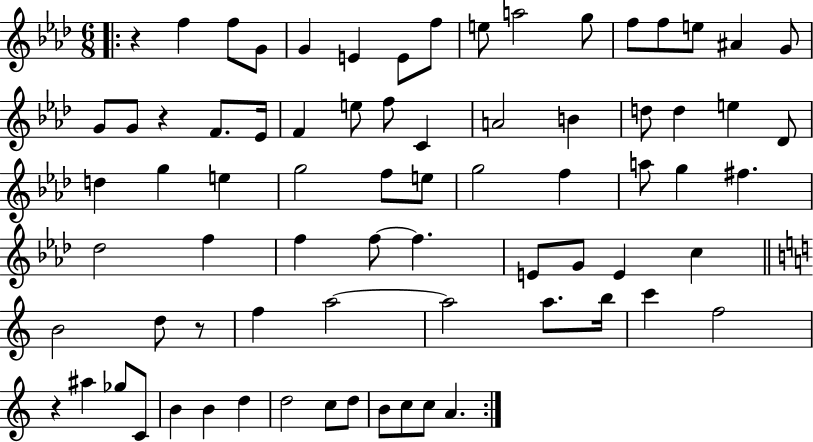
{
  \clef treble
  \numericTimeSignature
  \time 6/8
  \key aes \major
  \repeat volta 2 { \bar ".|:" r4 f''4 f''8 g'8 | g'4 e'4 e'8 f''8 | e''8 a''2 g''8 | f''8 f''8 e''8 ais'4 g'8 | \break g'8 g'8 r4 f'8. ees'16 | f'4 e''8 f''8 c'4 | a'2 b'4 | d''8 d''4 e''4 des'8 | \break d''4 g''4 e''4 | g''2 f''8 e''8 | g''2 f''4 | a''8 g''4 fis''4. | \break des''2 f''4 | f''4 f''8~ f''4. | e'8 g'8 e'4 c''4 | \bar "||" \break \key a \minor b'2 d''8 r8 | f''4 a''2~ | a''2 a''8. b''16 | c'''4 f''2 | \break r4 ais''4 ges''8 c'8 | b'4 b'4 d''4 | d''2 c''8 d''8 | b'8 c''8 c''8 a'4. | \break }
}